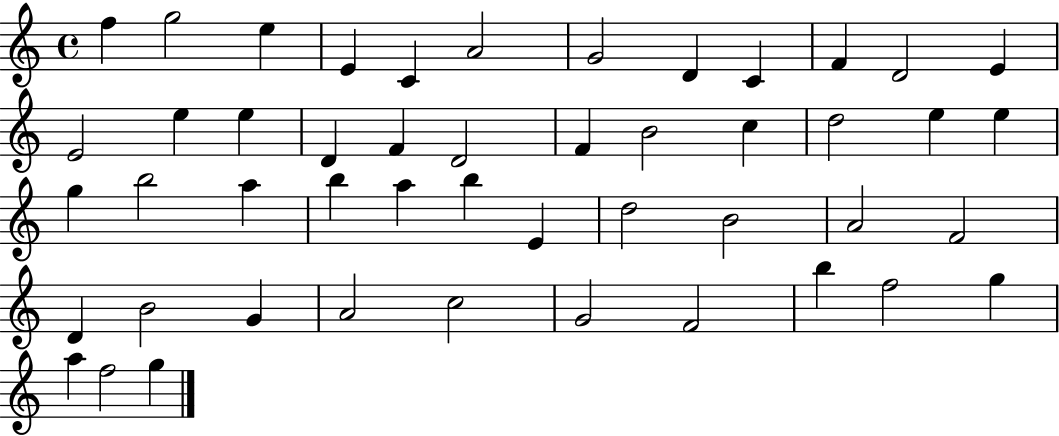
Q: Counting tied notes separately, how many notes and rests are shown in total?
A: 48